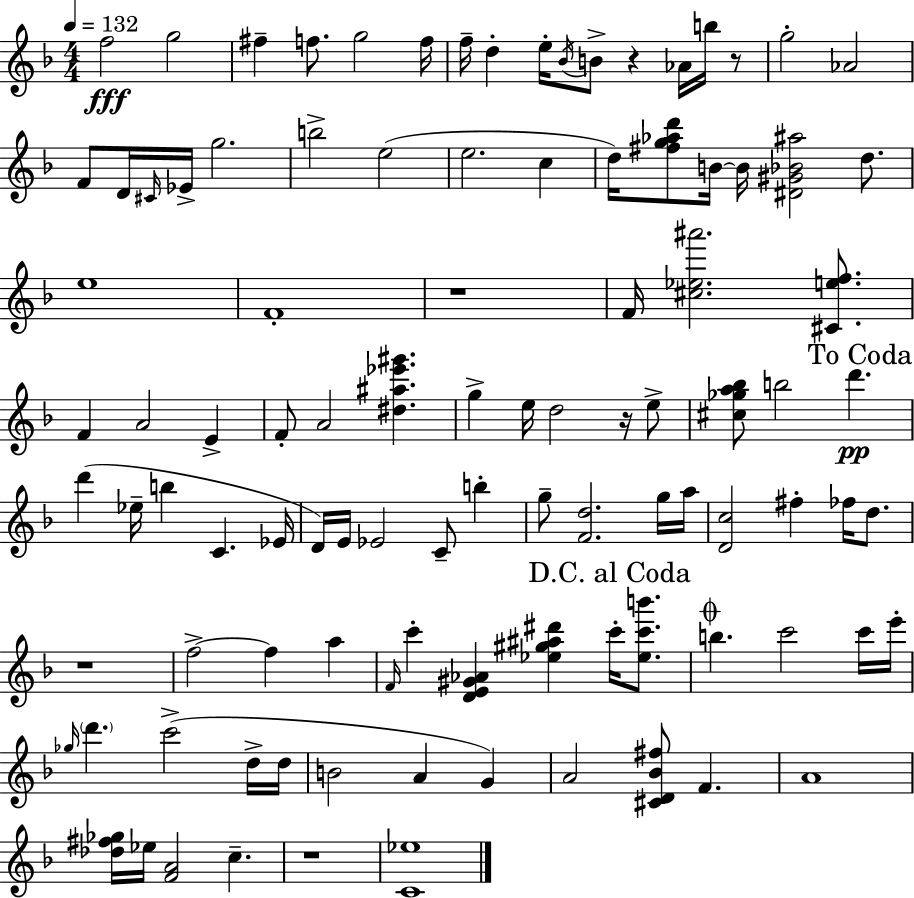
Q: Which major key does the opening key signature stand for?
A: F major